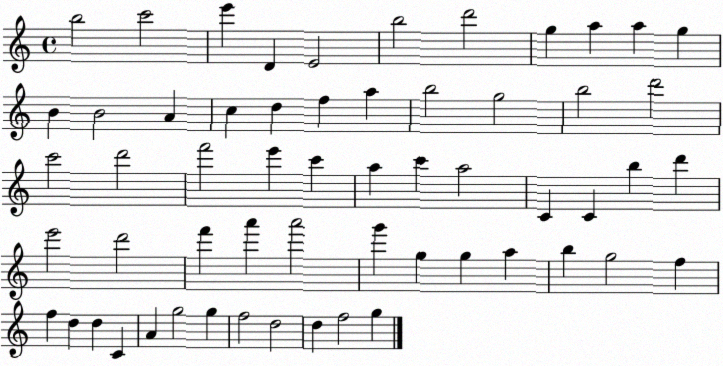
X:1
T:
M:C
L:1/8
K:C
b4 c'4 | e'2 D2 E4 | b4 d'4 | g2 a2 a2 g2 |
B2 B4 A2 | c2 d2 f2 a2 | b4 g4 | b4 d'4 |
c'4 d'4 | f'4 e'2 c'2 | a2 c'2 a4 | C2 C2 b2 d'2 |
e'4 d'4 | f'2 a'2 a'4 | g'2 g2 g2 a2 | b2 g4 f2 |
f2 d2 d2 C2 | A2 g4 g2 | f4 d4 | d2 f4 g2 |]